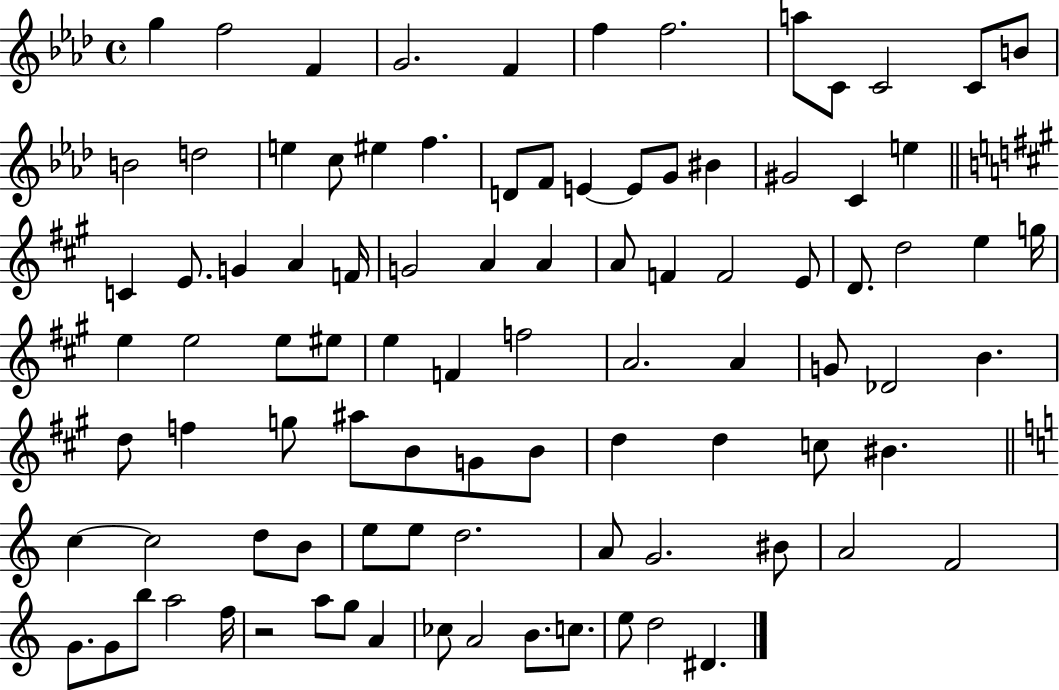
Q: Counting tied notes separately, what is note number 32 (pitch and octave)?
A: F4